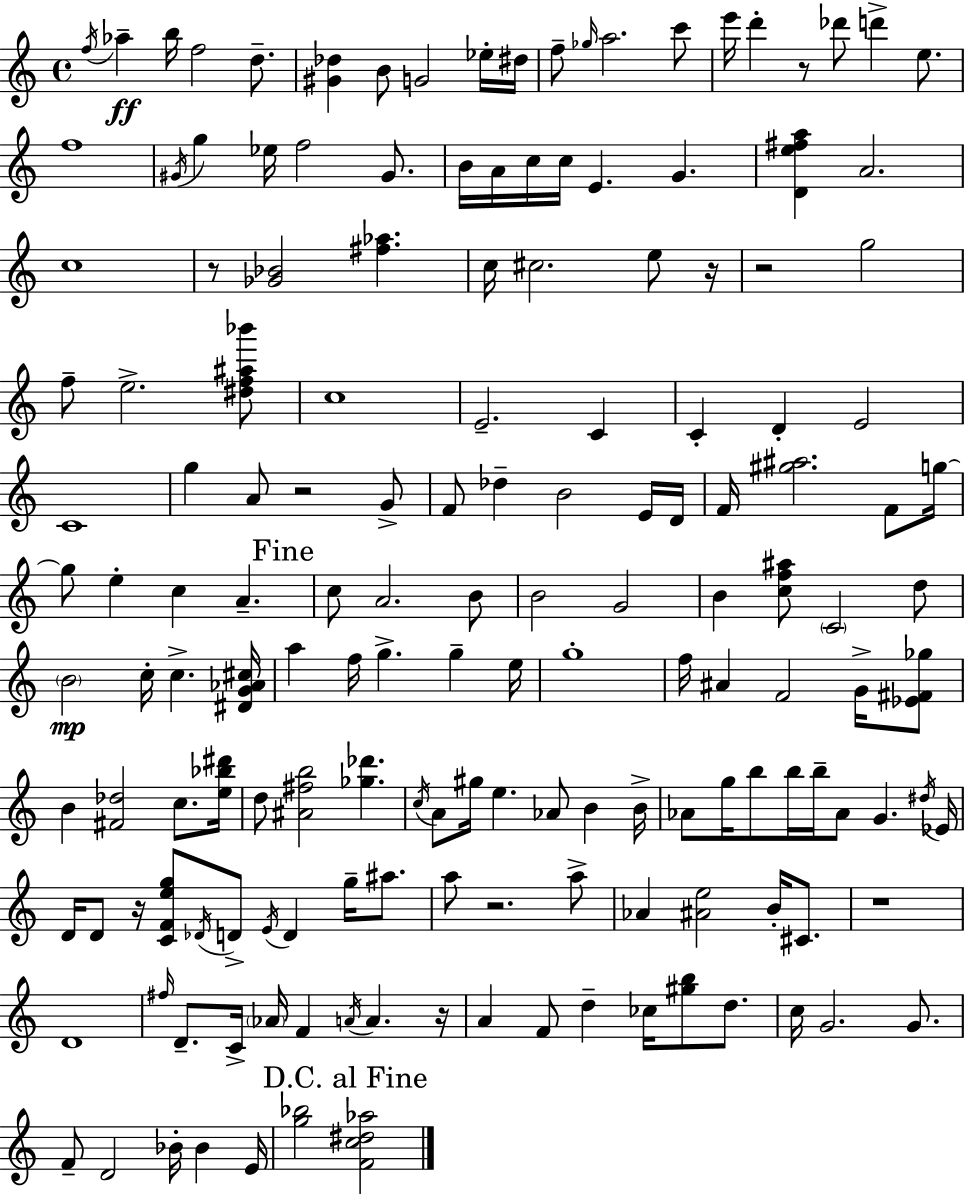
{
  \clef treble
  \time 4/4
  \defaultTimeSignature
  \key c \major
  \acciaccatura { f''16 }\ff aes''4-- b''16 f''2 d''8.-- | <gis' des''>4 b'8 g'2 ees''16-. dis''16 | f''8-- \grace { ges''16 } a''2. c'''8 | e'''16 d'''4-. r8 des'''8 d'''4-> e''8. | \break f''1 | \acciaccatura { gis'16 } g''4 ees''16 f''2 gis'8. | b'16 a'16 c''16 c''16 e'4. g'4. | <d' e'' fis'' a''>4 a'2. | \break c''1 | r8 <ges' bes'>2 <fis'' aes''>4. | c''16 cis''2. e''8 r16 | r2 g''2 | \break f''8-- e''2.-> <dis'' f'' ais'' bes'''>8 | c''1 | e'2.-- c'4 | c'4-. d'4-. e'2 | \break c'1 | g''4 a'8 r2 g'8-> | f'8 des''4-- b'2 e'16 d'16 | f'16 <gis'' ais''>2. f'8 g''16~ | \break g''8 e''4-. c''4 a'4.-- | \once \override Score.RehearsalMark.break-visibility = #begin-of-line-invisible \once \override Score.RehearsalMark.self-alignment-X = #RIGHT \mark "Fine" c''8 a'2. b'8 | b'2 g'2 | b'4 <c'' f'' ais''>8 \parenthesize c'2 d''8 | \break \parenthesize b'2\mp c''16-. c''4.-> <dis' g' aes' cis''>16 | a''4 f''16 g''4.-> g''4-- e''16 | g''1-. | f''16 ais'4 f'2 g'16-> <ees' fis' ges''>8 | \break b'4 <fis' des''>2 c''8. <e'' bes'' dis'''>16 | d''8 <ais' fis'' b''>2 <ges'' des'''>4. | \acciaccatura { c''16 } a'8 gis''16 e''4. aes'8 b'4 b'16-> | aes'8 g''16 b''8 b''16 b''16-- aes'8 g'4. \acciaccatura { dis''16 } ees'16 | \break d'16 d'8 r16 <c' f' e'' g''>8 \acciaccatura { des'16 } d'8-> \acciaccatura { e'16 } d'4 g''16-- ais''8. | a''8 r2. a''8-> | aes'4 <ais' e''>2 b'16-. cis'8. | r1 | \break d'1 | \grace { fis''16 } d'8.-- c'16-> \parenthesize aes'16 f'4 \acciaccatura { a'16 } a'4. r16 | a'4 f'8 d''4-- ces''16 <gis'' b''>8 d''8. | c''16 g'2. g'8. | \break f'8-- d'2 bes'16-. bes'4 e'16 | <g'' bes''>2 <f' c'' dis'' aes''>2 | \once \override Score.RehearsalMark.break-visibility = #begin-of-line-invisible \once \override Score.RehearsalMark.self-alignment-X = #RIGHT \mark "D.C. al Fine" \bar "|."
}